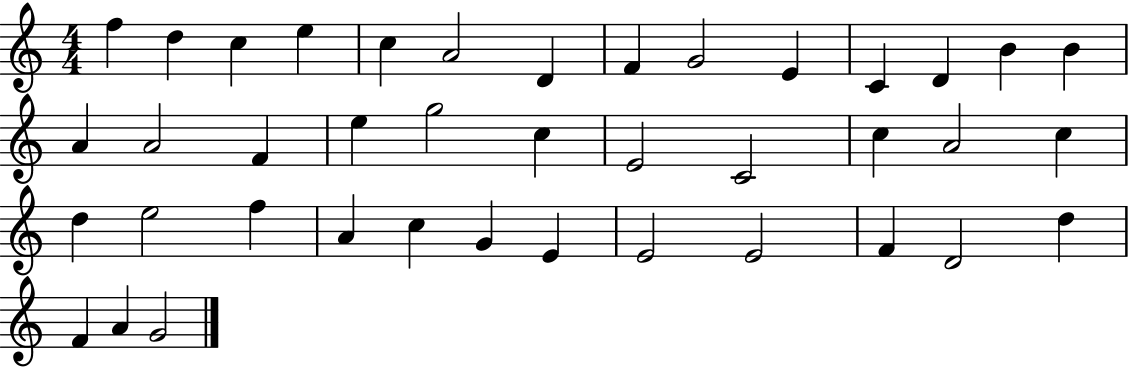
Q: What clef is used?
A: treble